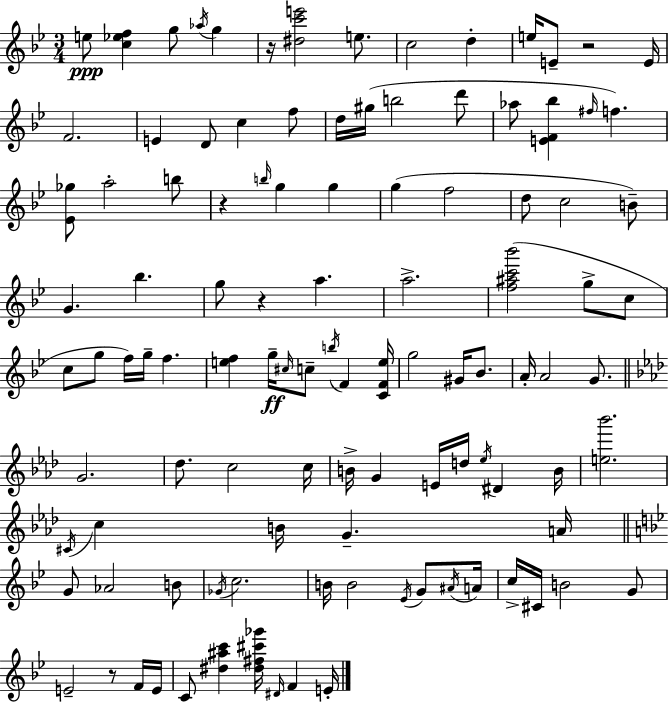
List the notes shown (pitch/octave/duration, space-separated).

E5/e [C5,Eb5,F5]/q G5/e {Ab5/s} G5/q R/s [D#5,C6,E6]/h E5/e. C5/h D5/q E5/s E4/e R/h E4/s F4/h. E4/q D4/e C5/q F5/e D5/s G#5/s B5/h D6/e Ab5/e [E4,F4,Bb5]/q {F#5/s} F5/q. [Eb4,Gb5]/e A5/h B5/e R/q {B5/s} G5/q G5/q G5/q F5/h D5/e C5/h B4/e G4/q. Bb5/q. G5/e R/q A5/q. A5/h. [F5,A#5,C6,Bb6]/h G5/e C5/e C5/e G5/e F5/s G5/s F5/q. [E5,F5]/q G5/s {C#5/s} C5/e {B5/s} F4/q [C4,F4,E5]/s G5/h G#4/s Bb4/e. A4/s A4/h G4/e. G4/h. Db5/e. C5/h C5/s B4/s G4/q E4/s D5/s {Eb5/s} D#4/q B4/s [E5,Bb6]/h. {C#4/s} C5/q B4/s G4/q. A4/s G4/e Ab4/h B4/e {Gb4/s} C5/h. B4/s B4/h {Eb4/s} G4/e {A#4/s} A4/s C5/s C#4/s B4/h G4/e E4/h R/e F4/s E4/s C4/e [D#5,A#5,C6]/q [D#5,F#5,C#6,Gb6]/s {D#4/s} F4/q E4/s